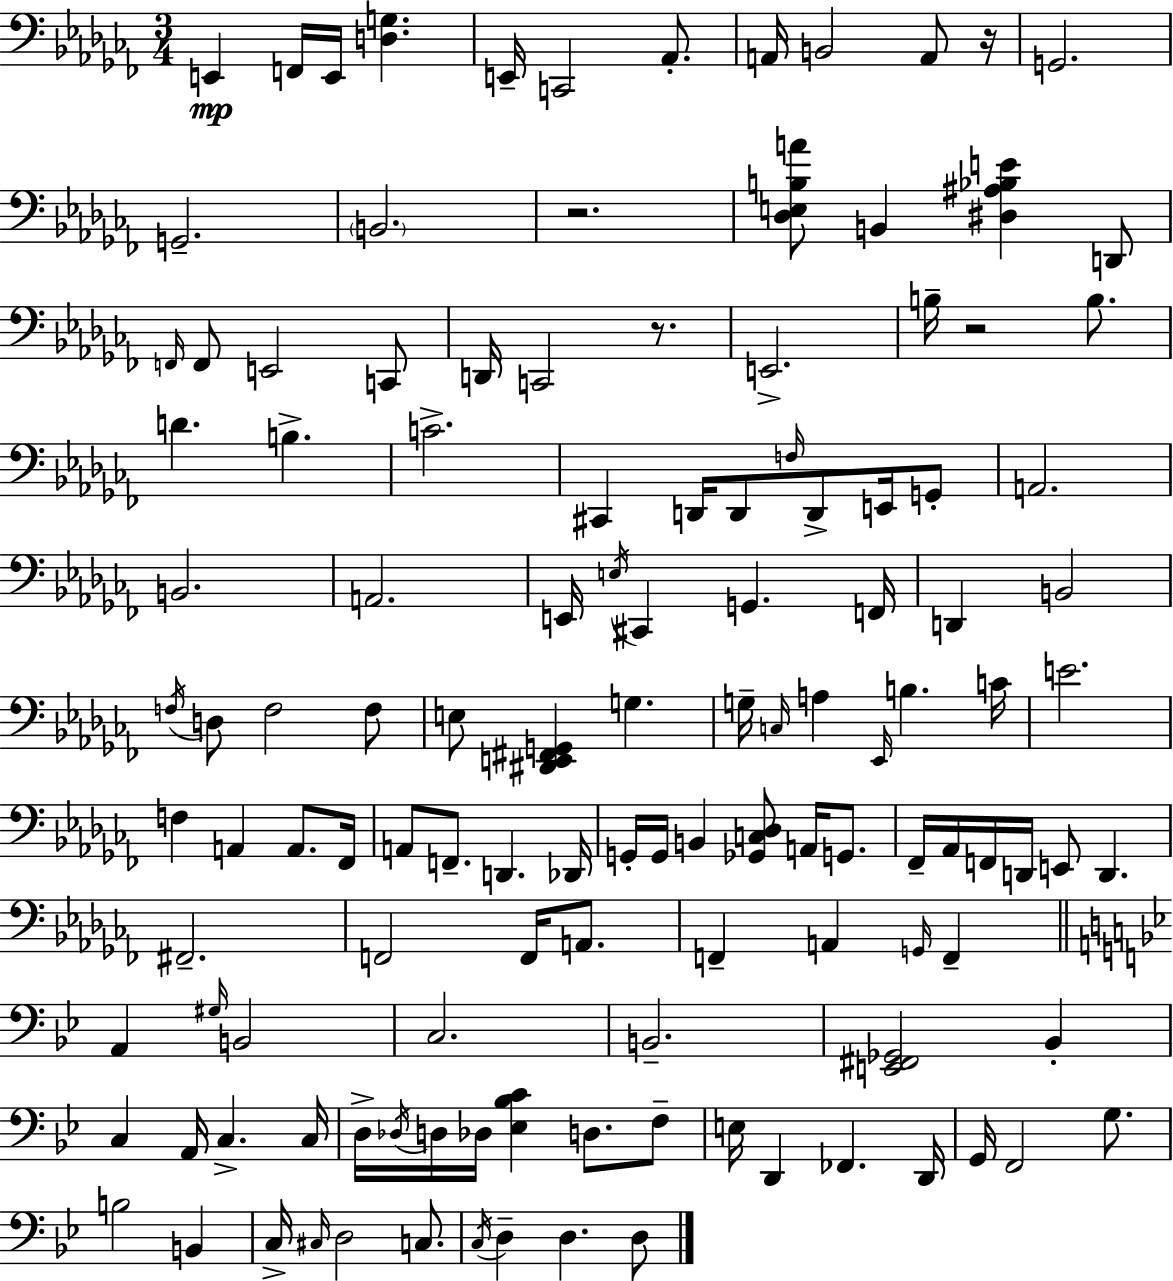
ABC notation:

X:1
T:
M:3/4
L:1/8
K:Abm clef=bass
!mp!=E,,2 =F,,/2 =E,,/2 [=D,=G,]3 | !tenuto!=E,,/2 =C,,4 .A,,3/2 | =A,,/2 =B,,4 =A,, z/2 | =G,,6 |
!tenuto!=G,,6 | =B,,6 | z6 | [D,=E,=B,=A] =B,,2 [^D,^A,_B,=E]2 =D,, |
{=F,,/2} =F,, =E,,4 =C,, | =D,,/2 =C,,4 z3/2 | !accent!=E,,6 | !tenuto!=B,/2 z4 =B,3/2 |
=D3 !accent!=B,3 | !accent!=C6 | ^C,,2 =D,,/2 =D,, {=F,/2} !accent!=D,, =E,,/2 .=G,, | =A,,6 |
=B,,6 | =A,,6 | =E,,/2 {/=E,/2} ^C,,2 =G,,3 =F,,/2 | =D,,2 =B,,4 |
{/=F,/2} =D, =F,4 =F, | =E, [^D,,=E,,^F,,=G,,]2 =G,3 | !tenuto!=G,/2 {=C,/2} =A,2 {E,,/2} =B,3 =C/2 | =E6 |
=F,2 =A,,2 =A,,3/2 _F,,/2 | =A,, !tenuto!=F,,3/2 =D,,3 _D,,/2 | .=G,,/2 =G,,/2 =B,,2 [_G,,=C,D,] =A,,/2 =G,,3/2 | !tenuto!F,,/2 A,,/2 =F,,/2 =D,,/2 =E,, =D,,3 |
!tenuto!^F,,6 | =F,,4 =F,,/2 =A,,3/2 | !tenuto!=F,,2 =A,,2 {=G,,/2} !tenuto!=F,,2 ||
K:Gm clef=bass
A,,2 {^G,/2} =B,,4 | C,6 | !tenuto!=B,,6 | [=E,,^F,,_G,,]4 .B,,2 |
C,2 A,,/2 !accent!C,3 C,/2 | !accent!D,/2 {/_D,/2} =D,/2 _D,/2 [E,B,C]2 =D,3/2 !tenuto!F, | =E,/2 D,,2 _F,,3 D,,/2 | G,,/2 F,,4 G,3/2 |
=B,4 =B,,2 | !accent!C,/2 {^C,/2} D,4 =C,3/2 | {/C,/2} !tenuto!D,2 D,3 D, |]